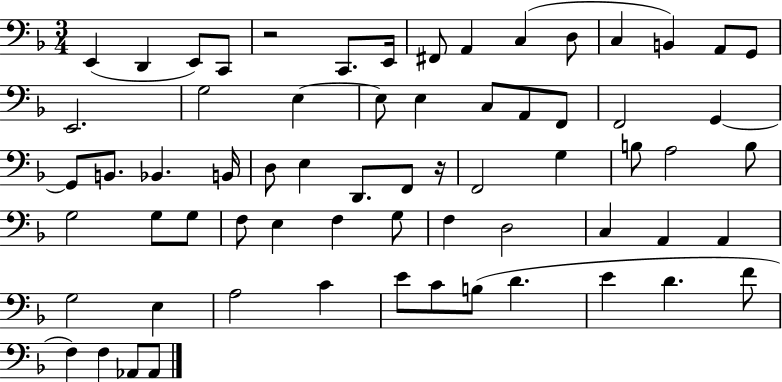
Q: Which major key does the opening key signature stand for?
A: F major